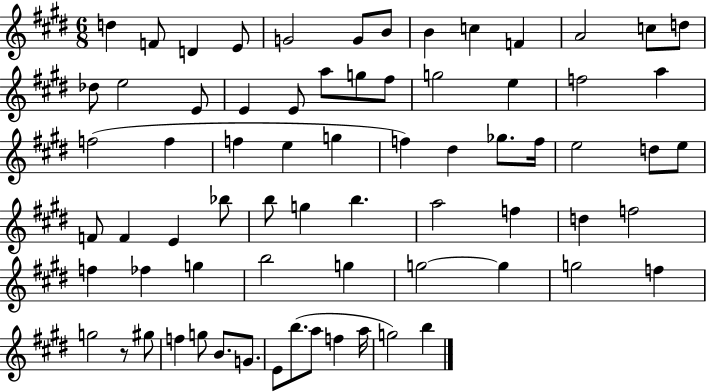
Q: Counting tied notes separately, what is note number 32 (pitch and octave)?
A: D#5